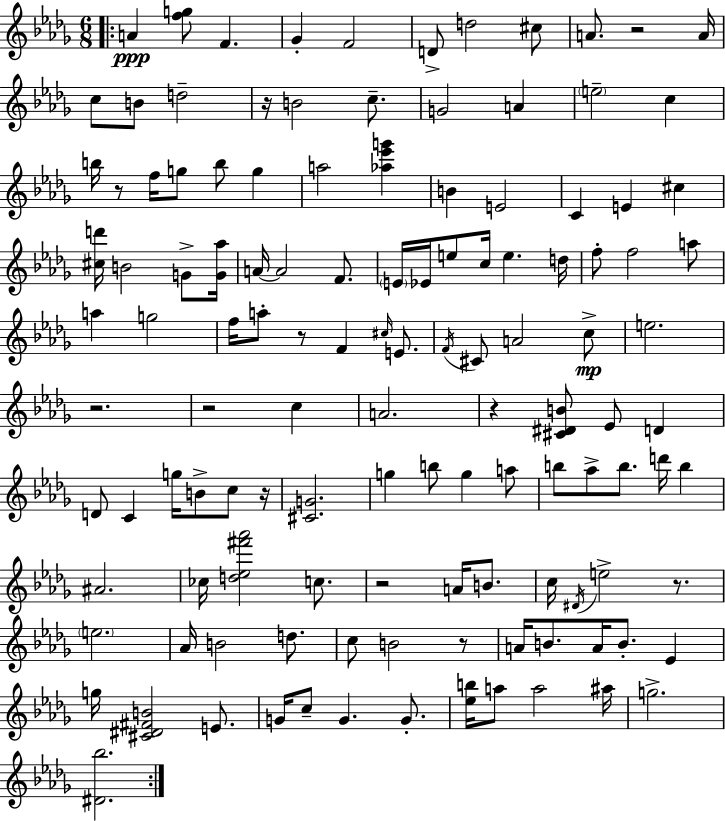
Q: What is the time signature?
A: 6/8